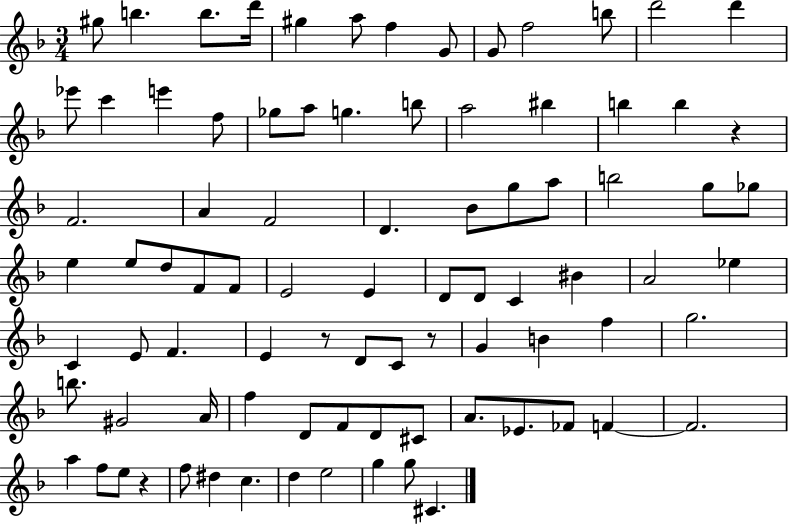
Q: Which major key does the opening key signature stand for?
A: F major